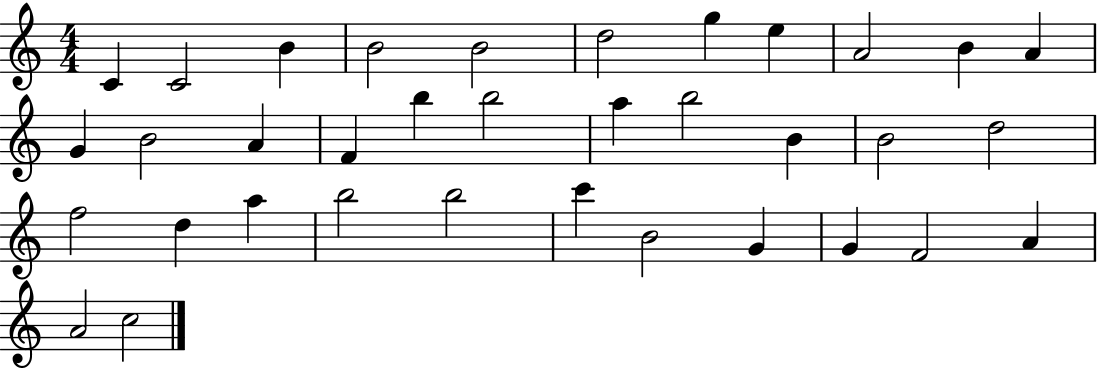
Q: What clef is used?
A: treble